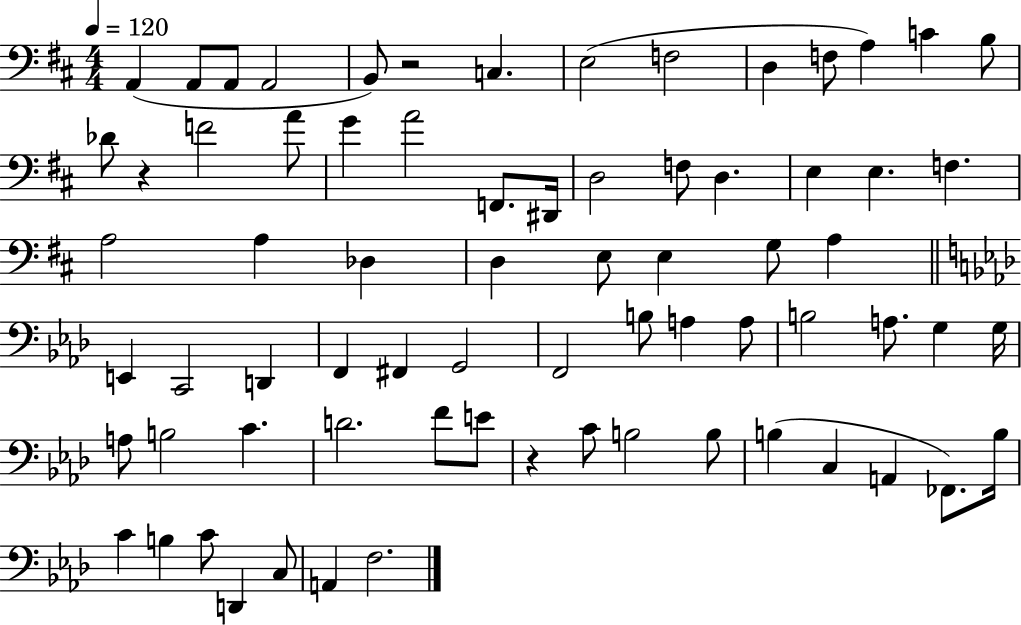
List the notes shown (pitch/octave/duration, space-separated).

A2/q A2/e A2/e A2/h B2/e R/h C3/q. E3/h F3/h D3/q F3/e A3/q C4/q B3/e Db4/e R/q F4/h A4/e G4/q A4/h F2/e. D#2/s D3/h F3/e D3/q. E3/q E3/q. F3/q. A3/h A3/q Db3/q D3/q E3/e E3/q G3/e A3/q E2/q C2/h D2/q F2/q F#2/q G2/h F2/h B3/e A3/q A3/e B3/h A3/e. G3/q G3/s A3/e B3/h C4/q. D4/h. F4/e E4/e R/q C4/e B3/h B3/e B3/q C3/q A2/q Fb2/e. B3/s C4/q B3/q C4/e D2/q C3/e A2/q F3/h.